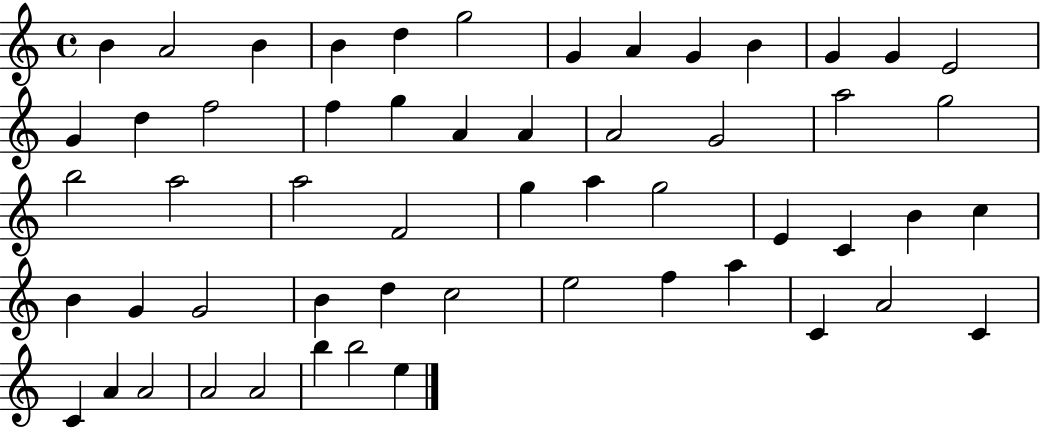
B4/q A4/h B4/q B4/q D5/q G5/h G4/q A4/q G4/q B4/q G4/q G4/q E4/h G4/q D5/q F5/h F5/q G5/q A4/q A4/q A4/h G4/h A5/h G5/h B5/h A5/h A5/h F4/h G5/q A5/q G5/h E4/q C4/q B4/q C5/q B4/q G4/q G4/h B4/q D5/q C5/h E5/h F5/q A5/q C4/q A4/h C4/q C4/q A4/q A4/h A4/h A4/h B5/q B5/h E5/q